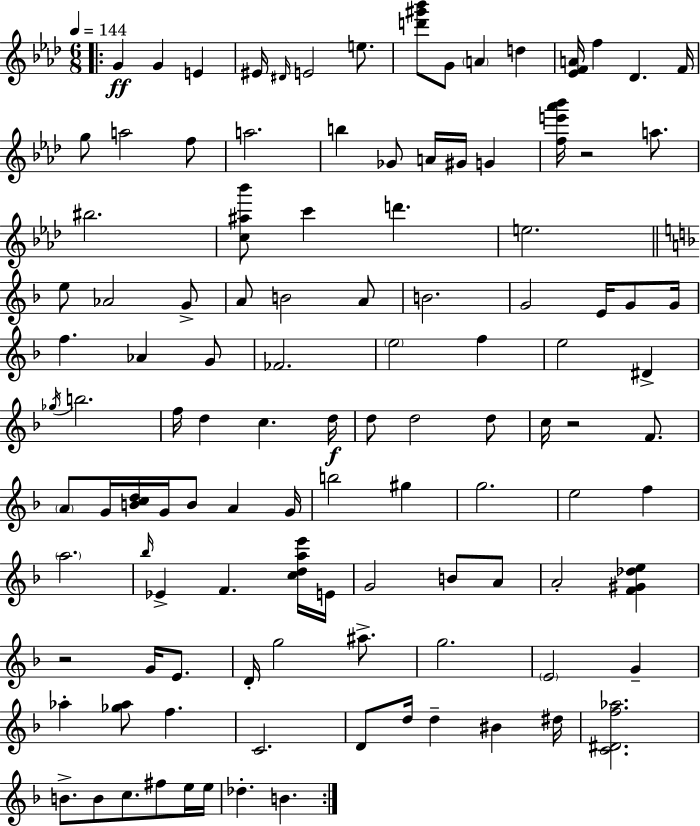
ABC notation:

X:1
T:
M:6/8
L:1/8
Q:1/4=144
K:Ab
|: !ff!G2 G2 =E2 | ^E/2 {^D/2} =E4 =e3/2 | [=d'^g'b'] =G =A2 =d2 | [EF=A]/2 f2 D3 F/2 |
g =a4 f | =a6 | =b2 _G =A/2 ^G/2 =G2 | [f=e'a'b']/2 z4 =a3/2 |
^b6 | [c^ab'] c'2 =d'3 | =e6 ||
K:Dm
e _A4 !accent!G | A =B4 A | =B6 | G4 E/2 G G/2 |
f3 _A2 G | _F6 | e4 f2 | e4 !accent!^D2 |
{/_g/2} =b6 | f/2 d2 c3 !f!d/2 | d d4 d | c/2 z4 F3/2 |
A G/2 [=Bcd]/2 G/2 =B A2 G/2 | =b4 ^g2 | g6 | e4 f2 |
a6 | {b/2} !accent!_E2 F3 [cda=e']/2 =E/2 | G4 =B A | .A4 [F^G_de]2 |
z4 G/2 E3/2 | .D/2 g4 !accent!^a3/2 | g6 | E4 !tenuto!G2 |
._a2 [_g_a] f3 | C6 | D d/2 !tenuto!d2 ^B2 ^d/2 | [C^Df_a]6 |
!accent!=B3/2 =B c3/2 ^f e/2 e/2 | ._d3 =B3 :|